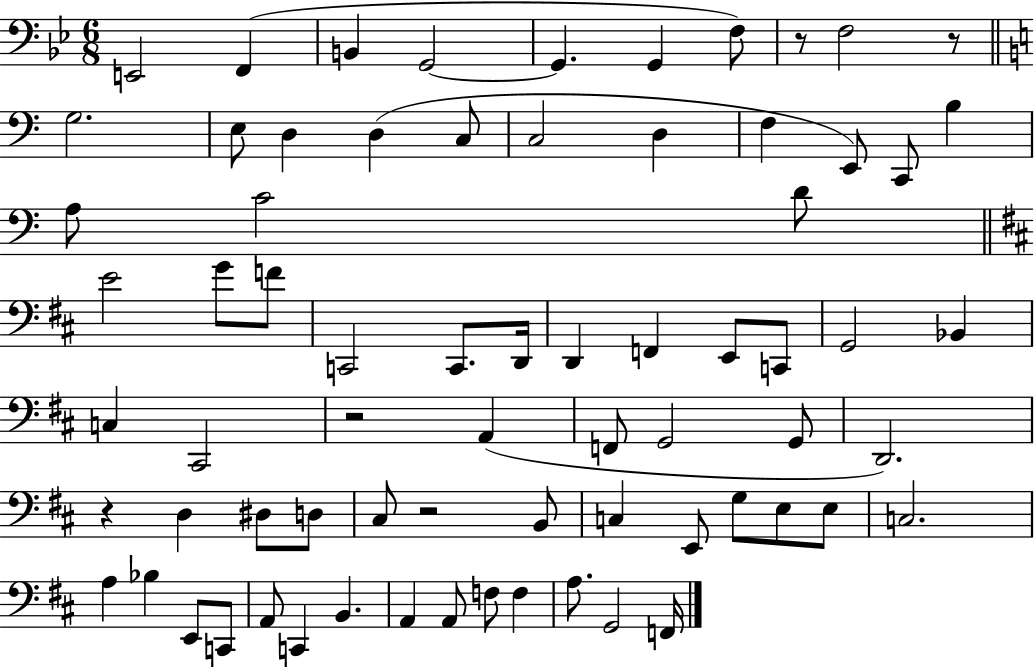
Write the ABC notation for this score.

X:1
T:
M:6/8
L:1/8
K:Bb clef=bass
=E,,4 (F,,2 | =B,,2 G,,4- | G,,3 G,,2 F,) | z F,4 z ||
K:C clef=bass
G,6 | E, D,2 (D,2 C, | C,4 D,2 | F,2 E,,) C,, B,2 |
A, C4 D ||
K:Bm clef=bass
E4 G =F | =C,,4 =C,,3/2 D,,/2 | D,,2 =F,,2 E,, =C,, | G,,4 _B,,2 |
=C,2 ^C,,4 | z4 (A,,2 | =F,, G,,4 G,, | D,,6) |
z2 D,2 ^D, =D, | C, z4 B,, | =C,2 E,, G, E, E, | =C,6 |
A,2 _B,2 E,, =C,, | A,, =C,,2 B,,3 | A,,2 A,, =F, =F,2 | A,3/2 G,,4 =F,,/2 |]